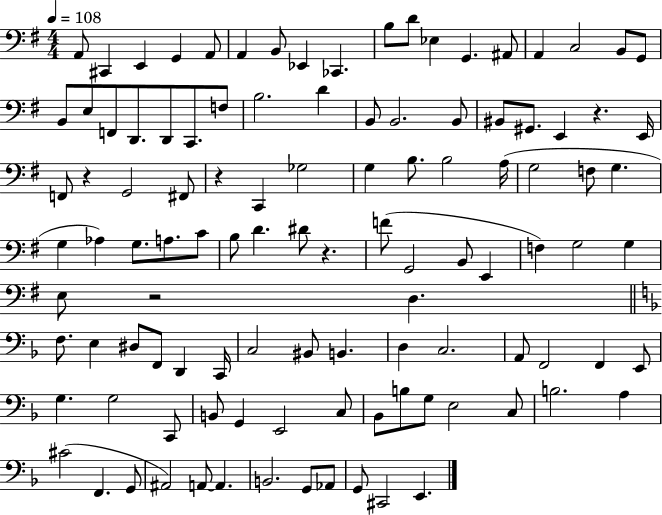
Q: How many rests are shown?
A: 5